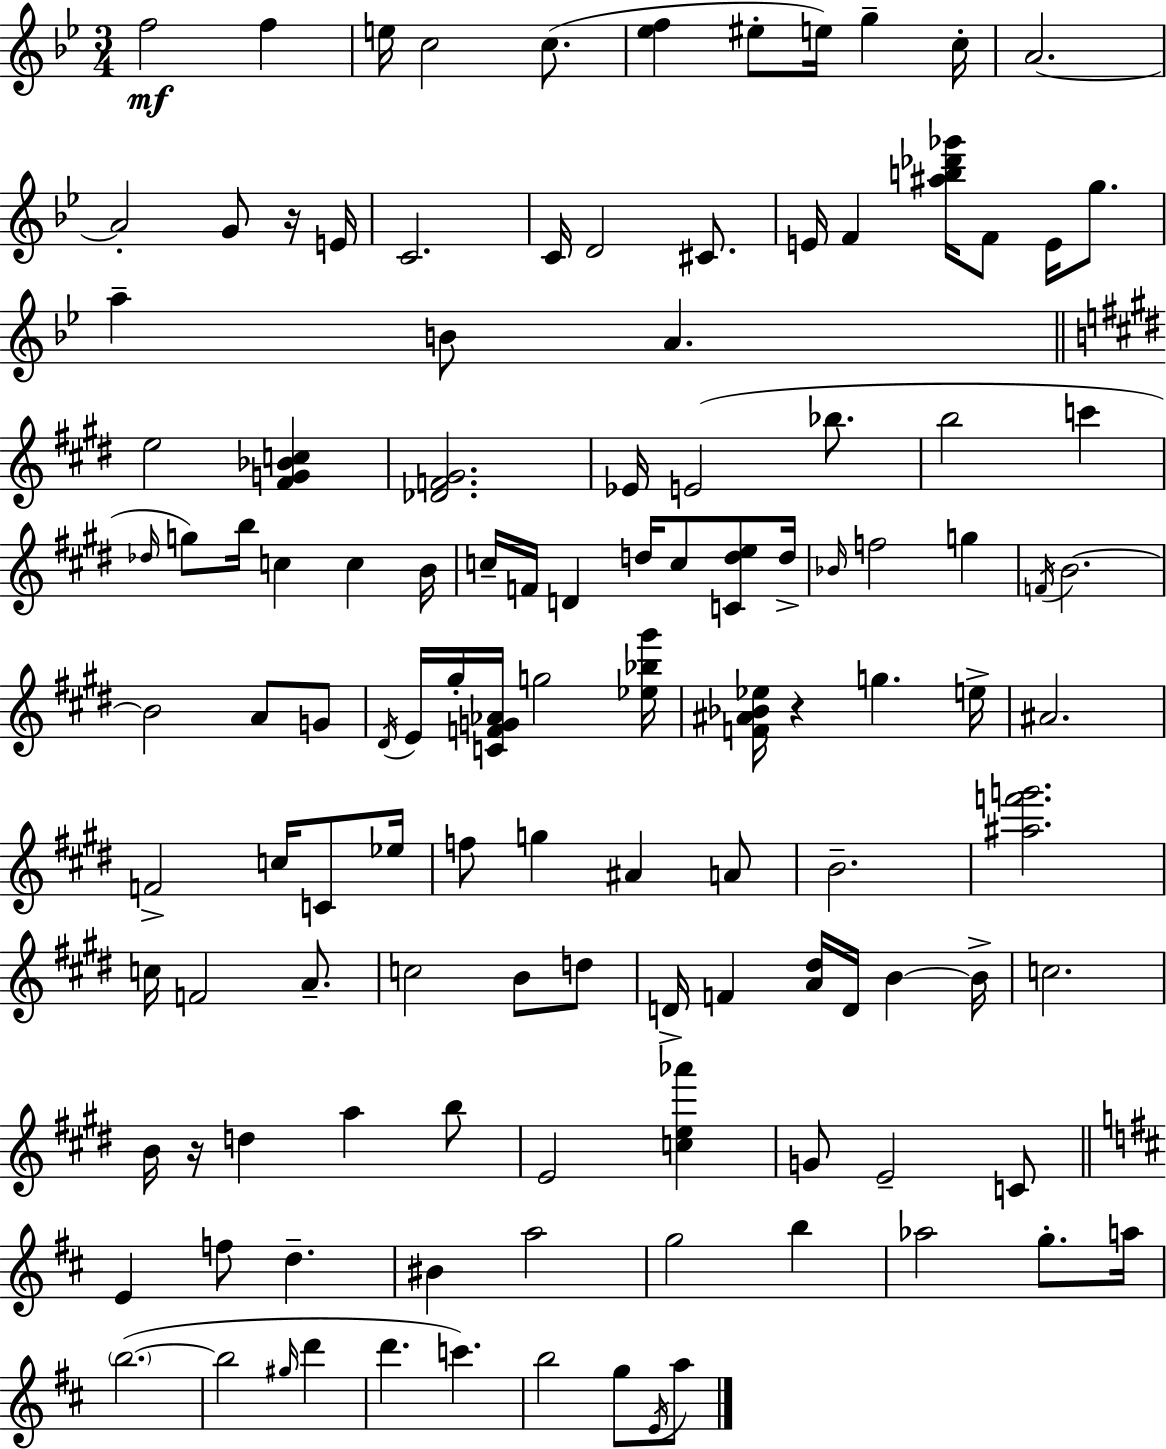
F5/h F5/q E5/s C5/h C5/e. [Eb5,F5]/q E#5/e E5/s G5/q C5/s A4/h. A4/h G4/e R/s E4/s C4/h. C4/s D4/h C#4/e. E4/s F4/q [A#5,B5,Db6,Gb6]/s F4/e E4/s G5/e. A5/q B4/e A4/q. E5/h [F#4,G4,Bb4,C5]/q [Db4,F4,G#4]/h. Eb4/s E4/h Bb5/e. B5/h C6/q {Db5/s} G5/e B5/s C5/q C5/q B4/s C5/s F4/s D4/q D5/s C5/e [C4,D5,E5]/e D5/s {Bb4/s} F5/h G5/q {F4/s} B4/h. B4/h A4/e G4/e {D#4/s} E4/s G#5/s [C4,F4,G4,Ab4]/s G5/h [Eb5,Bb5,G#6]/s [F4,A#4,Bb4,Eb5]/s R/q G5/q. E5/s A#4/h. F4/h C5/s C4/e Eb5/s F5/e G5/q A#4/q A4/e B4/h. [A#5,F6,G6]/h. C5/s F4/h A4/e. C5/h B4/e D5/e D4/s F4/q [A4,D#5]/s D4/s B4/q B4/s C5/h. B4/s R/s D5/q A5/q B5/e E4/h [C5,E5,Ab6]/q G4/e E4/h C4/e E4/q F5/e D5/q. B#4/q A5/h G5/h B5/q Ab5/h G5/e. A5/s B5/h. B5/h {G#5/s} D6/q D6/q. C6/q. B5/h G5/e {E4/s} A5/e